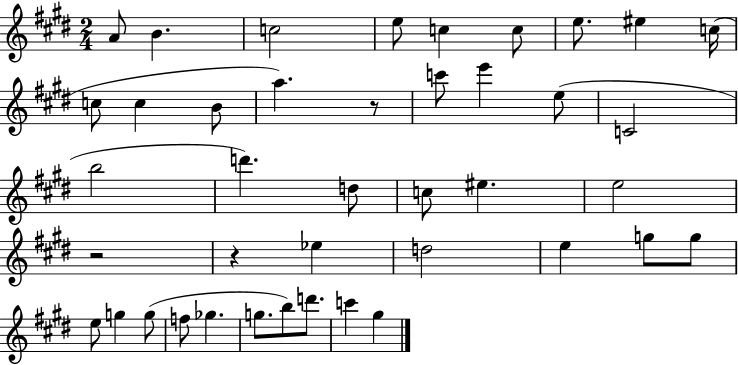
A4/e B4/q. C5/h E5/e C5/q C5/e E5/e. E#5/q C5/s C5/e C5/q B4/e A5/q. R/e C6/e E6/q E5/e C4/h B5/h D6/q. D5/e C5/e E#5/q. E5/h R/h R/q Eb5/q D5/h E5/q G5/e G5/e E5/e G5/q G5/e F5/e Gb5/q. G5/e. B5/e D6/e. C6/q G#5/q